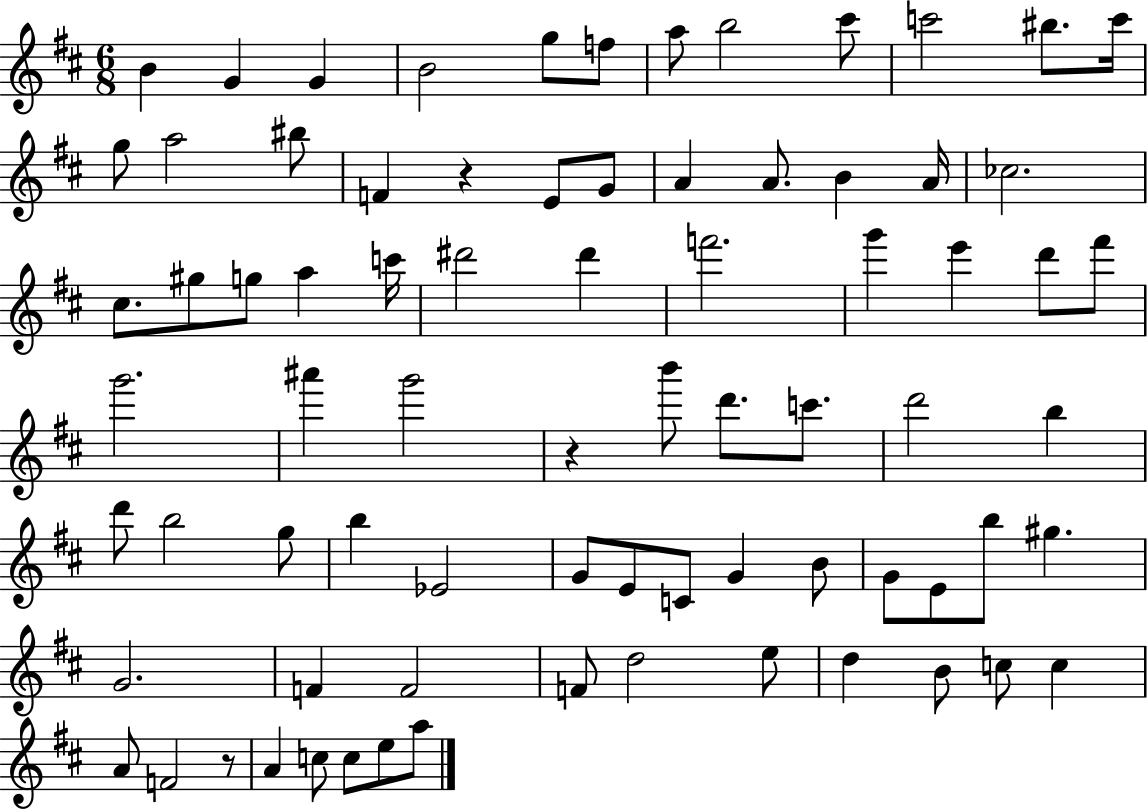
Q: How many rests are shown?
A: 3